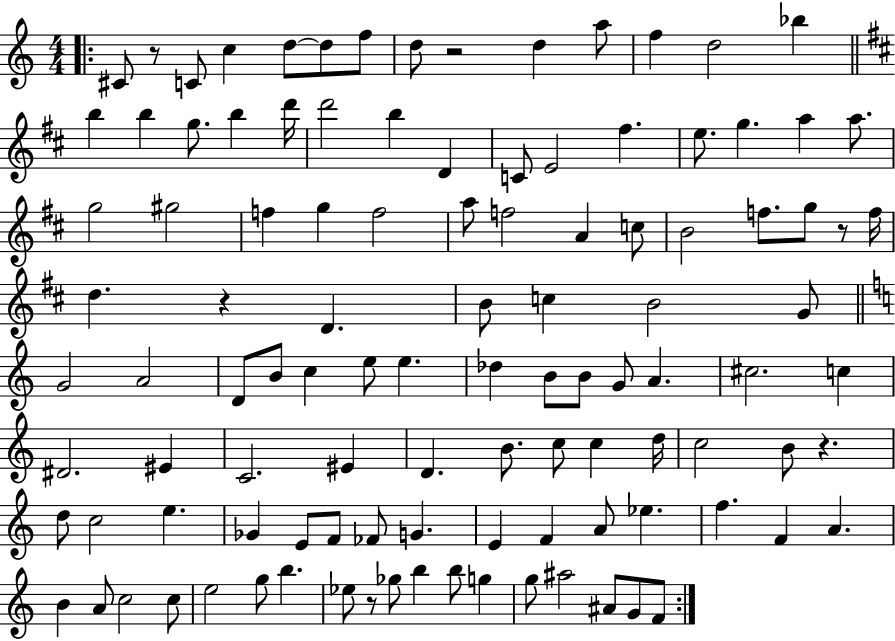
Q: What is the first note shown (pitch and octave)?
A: C#4